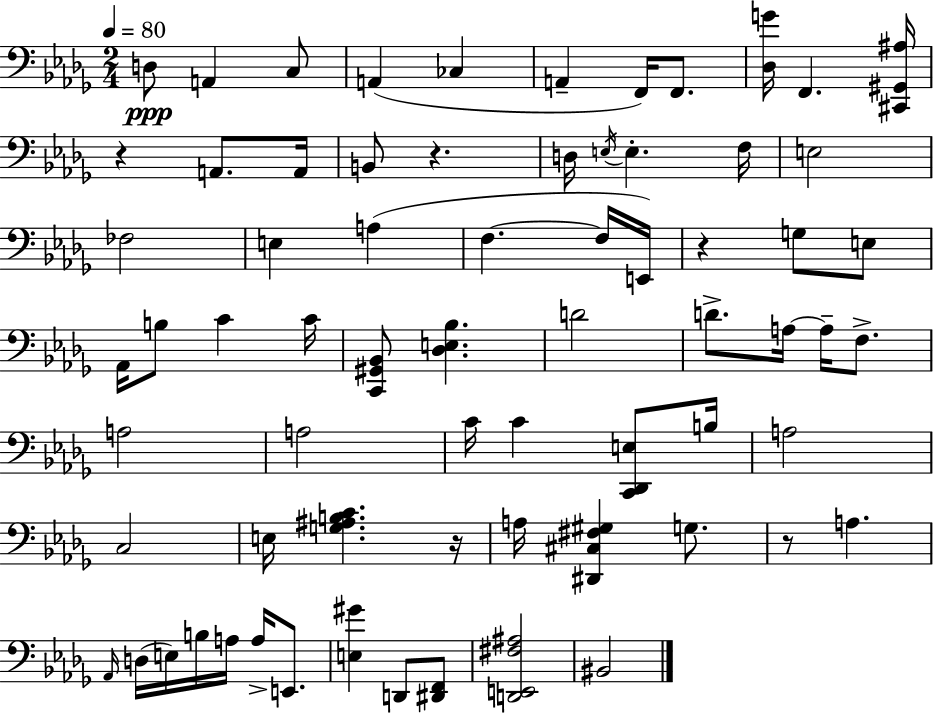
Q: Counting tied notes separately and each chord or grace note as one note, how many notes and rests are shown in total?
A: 69